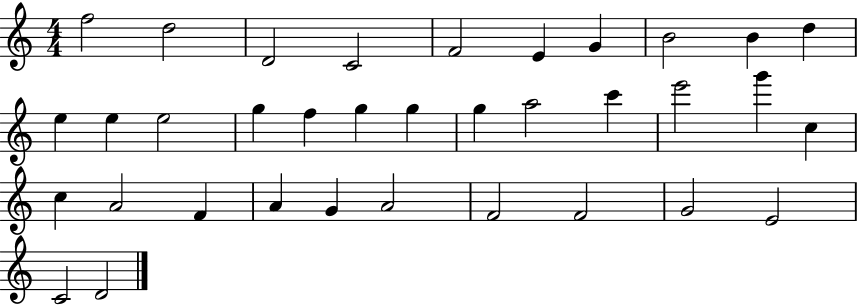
X:1
T:
M:4/4
L:1/8
K:C
f4 d4 | D4 C4 | F4 E2 G2 | B4 B2 d2 |
e2 e2 e4 | g2 f2 g2 g2 | g2 a4 c'2 | e'4 g'2 c2 |
c2 A4 F2 | A2 G2 A4 | F4 F4 | G4 E4 |
C4 D4 |]